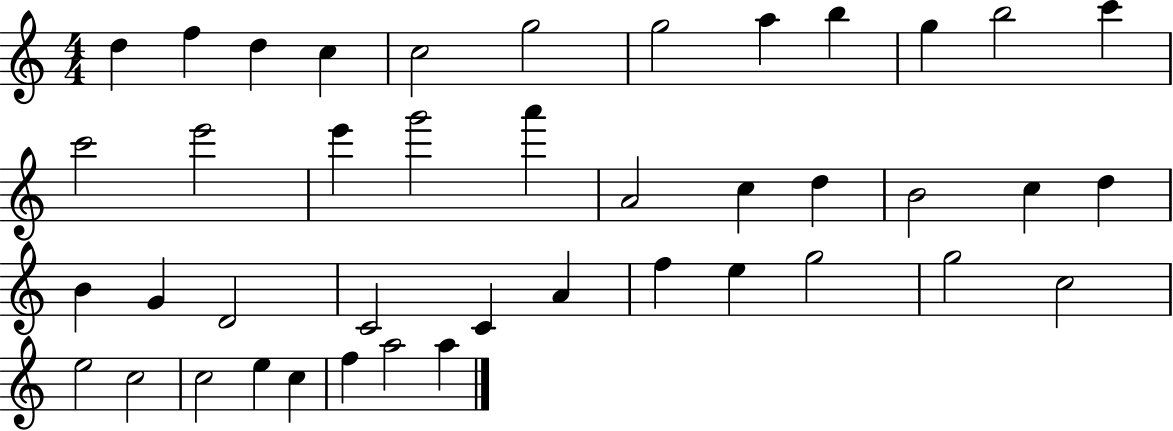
D5/q F5/q D5/q C5/q C5/h G5/h G5/h A5/q B5/q G5/q B5/h C6/q C6/h E6/h E6/q G6/h A6/q A4/h C5/q D5/q B4/h C5/q D5/q B4/q G4/q D4/h C4/h C4/q A4/q F5/q E5/q G5/h G5/h C5/h E5/h C5/h C5/h E5/q C5/q F5/q A5/h A5/q